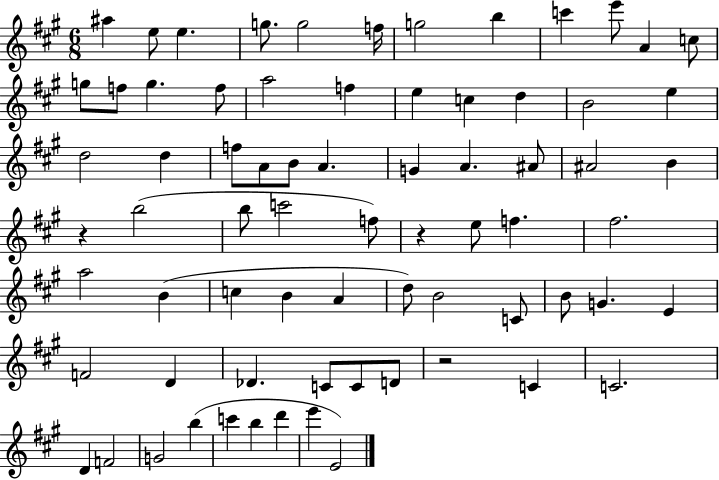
{
  \clef treble
  \numericTimeSignature
  \time 6/8
  \key a \major
  ais''4 e''8 e''4. | g''8. g''2 f''16 | g''2 b''4 | c'''4 e'''8 a'4 c''8 | \break g''8 f''8 g''4. f''8 | a''2 f''4 | e''4 c''4 d''4 | b'2 e''4 | \break d''2 d''4 | f''8 a'8 b'8 a'4. | g'4 a'4. ais'8 | ais'2 b'4 | \break r4 b''2( | b''8 c'''2 f''8) | r4 e''8 f''4. | fis''2. | \break a''2 b'4( | c''4 b'4 a'4 | d''8) b'2 c'8 | b'8 g'4. e'4 | \break f'2 d'4 | des'4. c'8 c'8 d'8 | r2 c'4 | c'2. | \break d'4 f'2 | g'2 b''4( | c'''4 b''4 d'''4 | e'''4 e'2) | \break \bar "|."
}